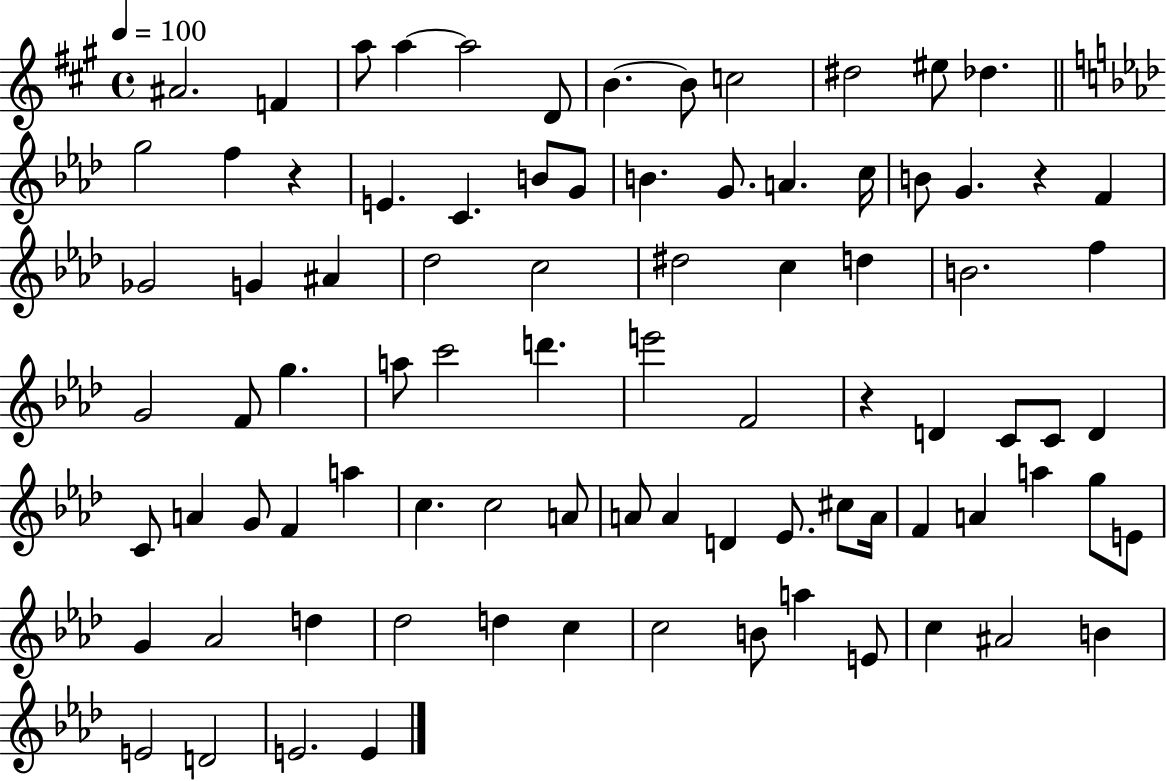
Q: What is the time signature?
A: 4/4